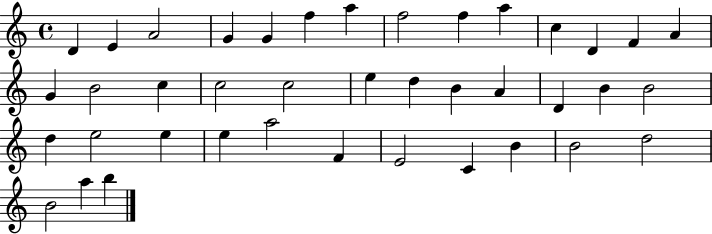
D4/q E4/q A4/h G4/q G4/q F5/q A5/q F5/h F5/q A5/q C5/q D4/q F4/q A4/q G4/q B4/h C5/q C5/h C5/h E5/q D5/q B4/q A4/q D4/q B4/q B4/h D5/q E5/h E5/q E5/q A5/h F4/q E4/h C4/q B4/q B4/h D5/h B4/h A5/q B5/q